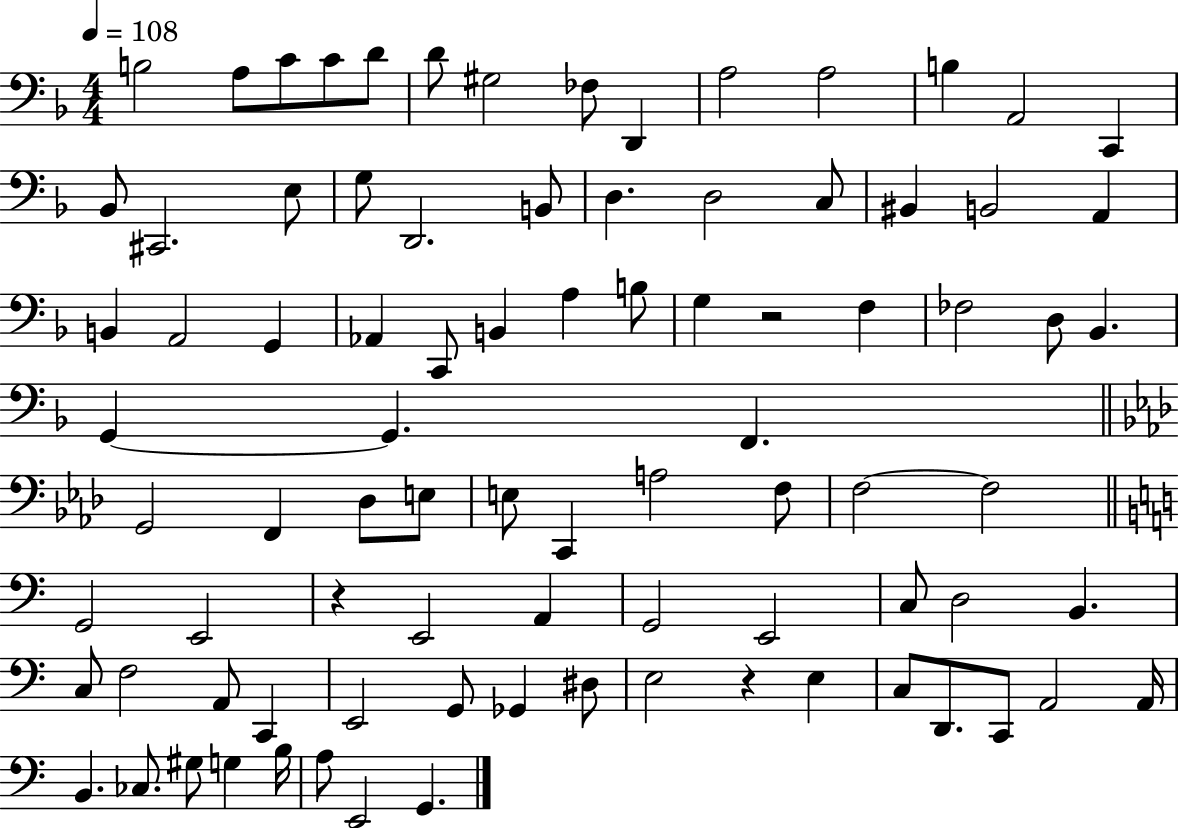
{
  \clef bass
  \numericTimeSignature
  \time 4/4
  \key f \major
  \tempo 4 = 108
  b2 a8 c'8 c'8 d'8 | d'8 gis2 fes8 d,4 | a2 a2 | b4 a,2 c,4 | \break bes,8 cis,2. e8 | g8 d,2. b,8 | d4. d2 c8 | bis,4 b,2 a,4 | \break b,4 a,2 g,4 | aes,4 c,8 b,4 a4 b8 | g4 r2 f4 | fes2 d8 bes,4. | \break g,4~ g,4. f,4. | \bar "||" \break \key f \minor g,2 f,4 des8 e8 | e8 c,4 a2 f8 | f2~ f2 | \bar "||" \break \key c \major g,2 e,2 | r4 e,2 a,4 | g,2 e,2 | c8 d2 b,4. | \break c8 f2 a,8 c,4 | e,2 g,8 ges,4 dis8 | e2 r4 e4 | c8 d,8. c,8 a,2 a,16 | \break b,4. ces8. gis8 g4 b16 | a8 e,2 g,4. | \bar "|."
}